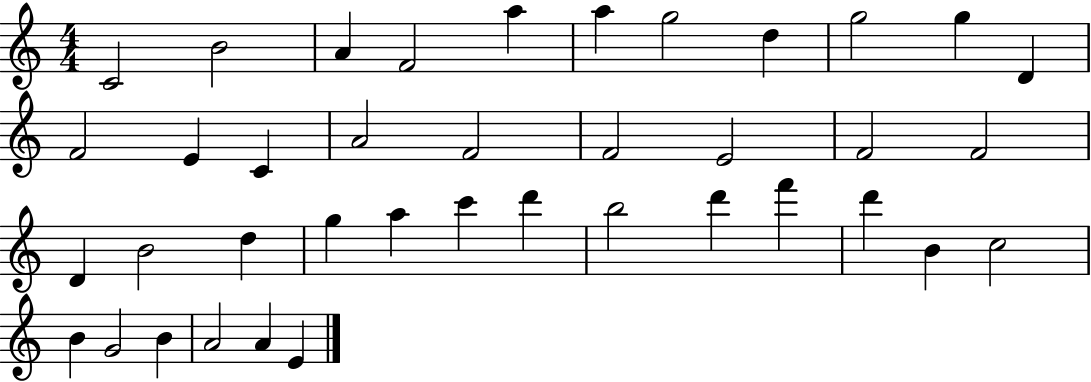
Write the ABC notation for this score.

X:1
T:
M:4/4
L:1/8
K:C
C4 B4 | A2 F4 a2 | a2 g4 d2 | g4 g2 D2 |
F4 E2 C2 | A4 F4 | F4 E4 | F4 F4 |
D2 B4 d2 | g2 a2 c'2 d'2 | b4 d'2 f'2 | d'2 B2 c4 |
B2 G4 B2 | A4 A2 E2 |]